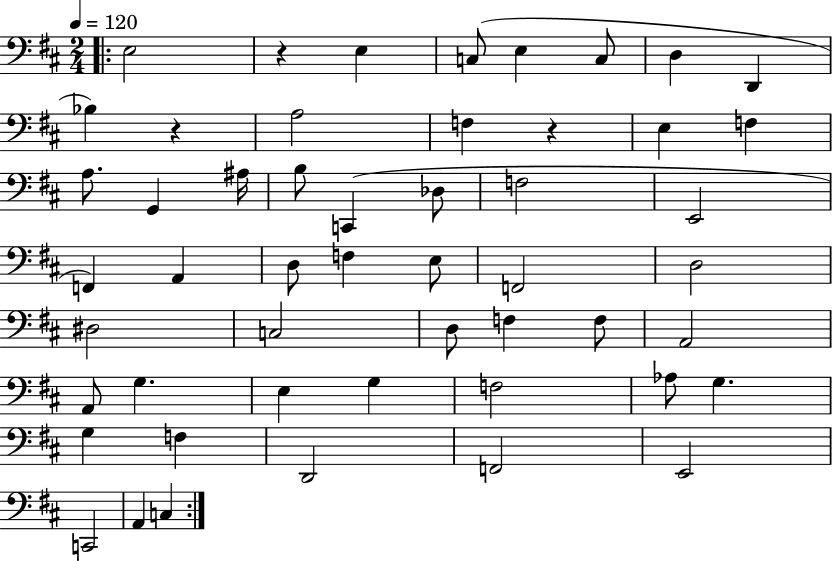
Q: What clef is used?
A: bass